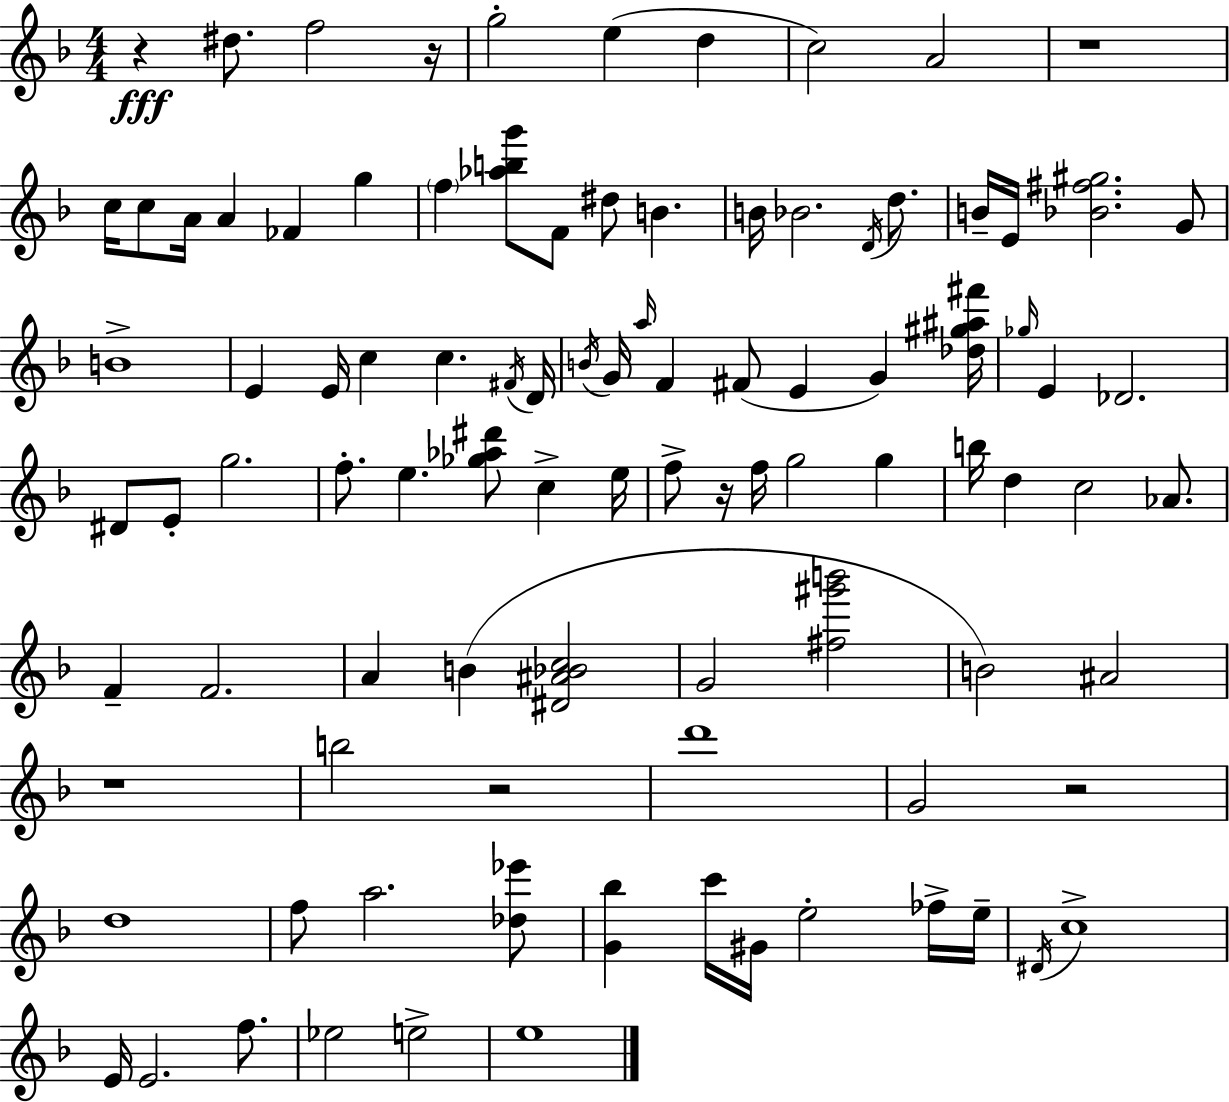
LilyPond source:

{
  \clef treble
  \numericTimeSignature
  \time 4/4
  \key d \minor
  r4\fff dis''8. f''2 r16 | g''2-. e''4( d''4 | c''2) a'2 | r1 | \break c''16 c''8 a'16 a'4 fes'4 g''4 | \parenthesize f''4 <aes'' b'' g'''>8 f'8 dis''8 b'4. | b'16 bes'2. \acciaccatura { d'16 } d''8. | b'16-- e'16 <bes' fis'' gis''>2. g'8 | \break b'1-> | e'4 e'16 c''4 c''4. \acciaccatura { fis'16 } d'16 | \acciaccatura { b'16 } g'16 \grace { a''16 } f'4 fis'8( e'4 g'4) <des'' gis'' ais'' fis'''>16 | \grace { ges''16 } e'4 des'2. | \break dis'8 e'8-. g''2. | f''8.-. e''4. <ges'' aes'' dis'''>8 c''4-> e''16 | f''8-> r16 f''16 g''2 g''4 | b''16 d''4 c''2 aes'8. | \break f'4-- f'2. | a'4 b'4( <dis' ais' bes' c''>2 | g'2 <fis'' gis''' b'''>2 | b'2) ais'2 | \break r1 | b''2 r2 | d'''1 | g'2 r2 | \break d''1 | f''8 a''2. <des'' ees'''>8 | <g' bes''>4 c'''16 gis'16 e''2-. fes''16-> e''16-- | \acciaccatura { dis'16 } c''1-> | \break e'16 e'2. f''8. | ees''2 e''2-> | e''1 | \bar "|."
}